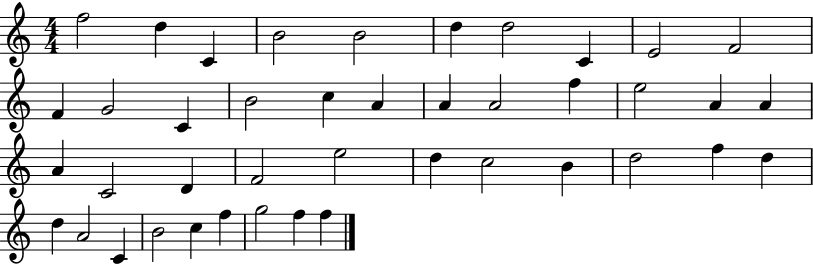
F5/h D5/q C4/q B4/h B4/h D5/q D5/h C4/q E4/h F4/h F4/q G4/h C4/q B4/h C5/q A4/q A4/q A4/h F5/q E5/h A4/q A4/q A4/q C4/h D4/q F4/h E5/h D5/q C5/h B4/q D5/h F5/q D5/q D5/q A4/h C4/q B4/h C5/q F5/q G5/h F5/q F5/q